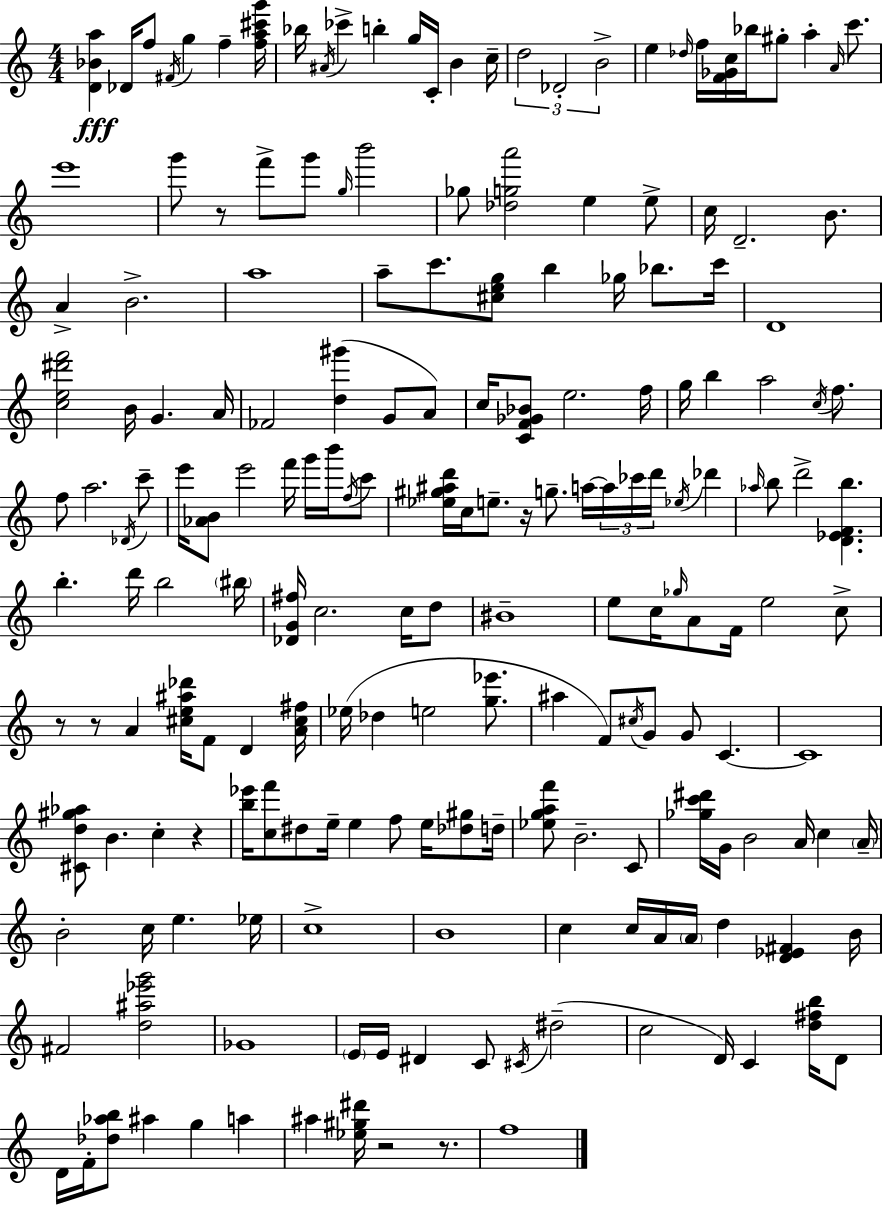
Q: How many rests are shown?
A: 7